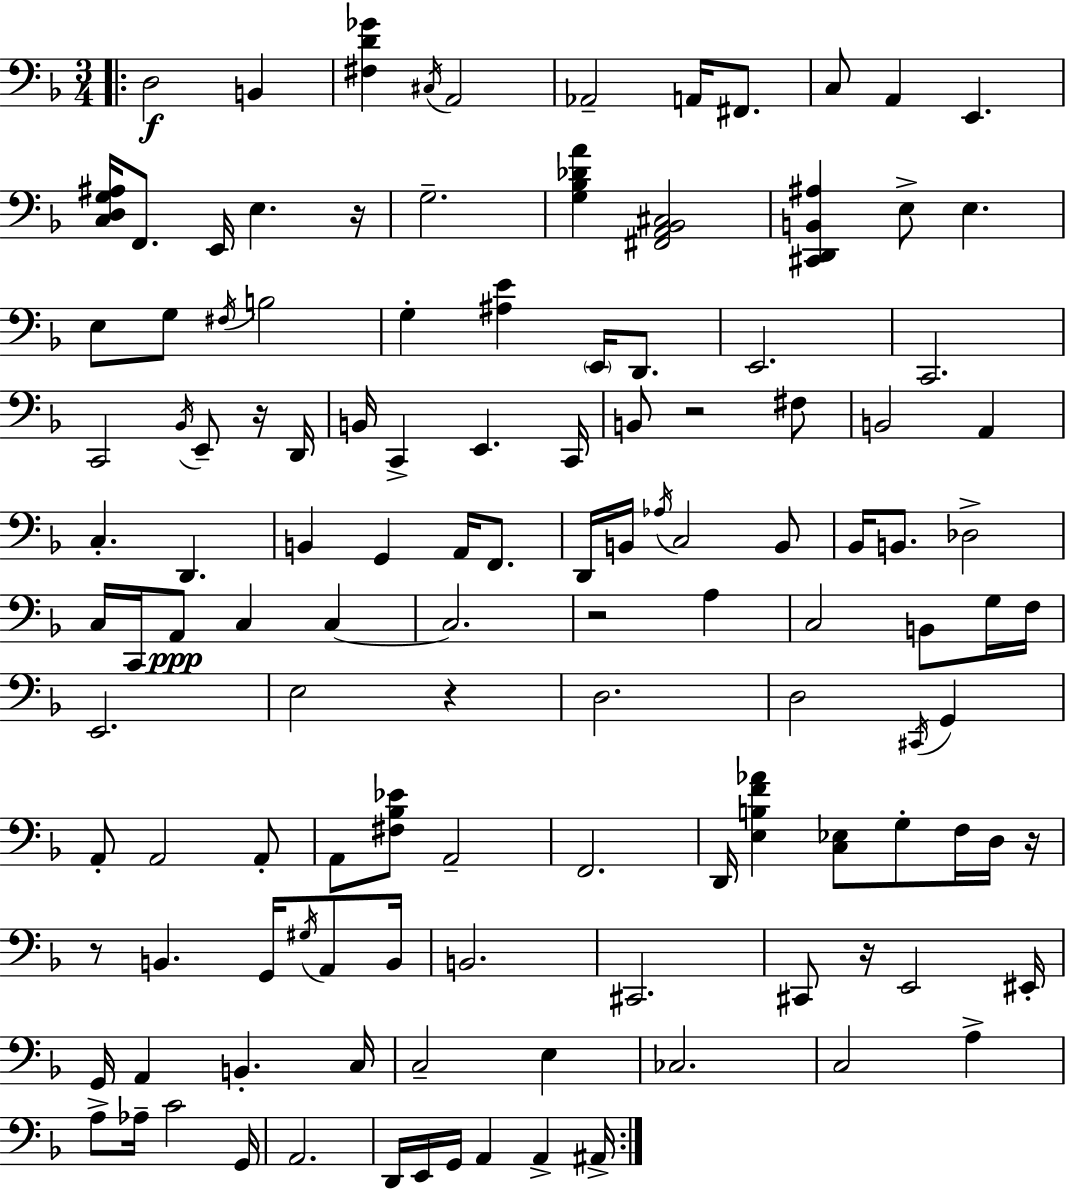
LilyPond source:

{
  \clef bass
  \numericTimeSignature
  \time 3/4
  \key f \major
  \repeat volta 2 { \bar ".|:" d2\f b,4 | <fis d' ges'>4 \acciaccatura { cis16 } a,2 | aes,2-- a,16 fis,8. | c8 a,4 e,4. | \break <c d g ais>16 f,8. e,16 e4. r16 | g2.-- | <g bes des' a'>4 <fis, a, bes, cis>2 | <cis, d, b, ais>4 e8-> e4. | \break e8 g8 \acciaccatura { fis16 } b2 | g4-. <ais e'>4 \parenthesize e,16 d,8. | e,2. | c,2. | \break c,2 \acciaccatura { bes,16 } e,8-- r16 d,16 | b,16 c,4-> e,4. c,16 | b,8 r2 fis8 | b,2 a,4 | \break c4.-. d,4. | b,4 g,4 a,16 f,8. | d,16 b,16 \acciaccatura { aes16 } c2 b,8 | bes,16 b,8. des2-> | \break c16 c,16 a,8\ppp c4 c4~ | c2. | r2 a4 | c2 b,8 g16 f16 | \break e,2. | e2 r4 | d2. | d2 \acciaccatura { cis,16 } g,4 | \break a,8-. a,2 a,8-. | a,8 <fis bes ees'>8 a,2-- | f,2. | d,16 <e b f' aes'>4 <c ees>8 g8-. f16 d16 r16 | \break r8 b,4. g,16 \acciaccatura { gis16 } a,8 b,16 | b,2. | cis,2. | cis,8 r16 e,2 eis,16-. | \break g,16 a,4 b,4.-. c16 | c2-- e4 | ces2. | c2 a4-> | \break a8-> aes16-- c'2 g,16 | a,2. | d,16 e,16 g,16 a,4 a,4-> ais,16-> | }
}